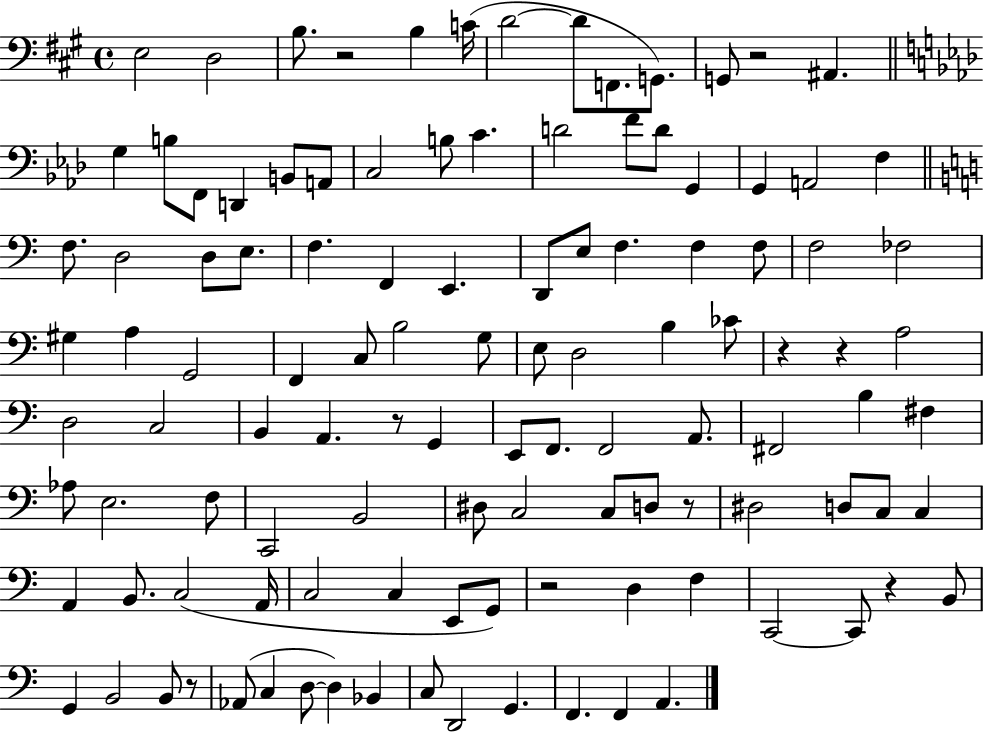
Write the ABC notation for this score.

X:1
T:
M:C
L:1/8
K:A clef=bass
E,4 D,4 | B,3/2 z4 B,2 (=C/2 | D4- D =F,,3/2 =G,,3/2) | =G,, z4 ^A,,3 ||
K:Fm clef=bass
G,2 =B, F,, =D,,2 =B,, =A,, | C,4 =B, C3 | =D4 F =D G,,2 | G,,2 =A,,4 F,2 ||
K:Am clef=bass
F,3/2 D,4 D, E,3/2 | F,3 F,,2 E,,3 | D,, E, F,3 F,2 F, | F,4 _F,4 |
^G,2 A,2 =G,,4 | F,,2 C, B,4 G, | E, D,4 B,2 _C | z2 z2 A,4 |
D,4 C,4 | B,,2 A,,3 z G,,2 | E,, F,,3/2 F,,4 A,,3/2 | ^F,,4 B,2 ^F,2 |
_A, E,6 F, | C,,4 B,,4 | ^D, C,4 C, =D, z | ^D,4 =D, C, C,2 |
A,,2 B,,3/2 (C,4 A,,/2 | C,4 C,2 E,, G,,) | z4 D,2 F,2 | C,,4- C,, z2 B,, |
G,,2 B,,4 B,, z | (_A,, C,2 D,- D,2) _B,,2 | C, D,,4 G,,3 | F,,3 F,,2 A,,3 |]